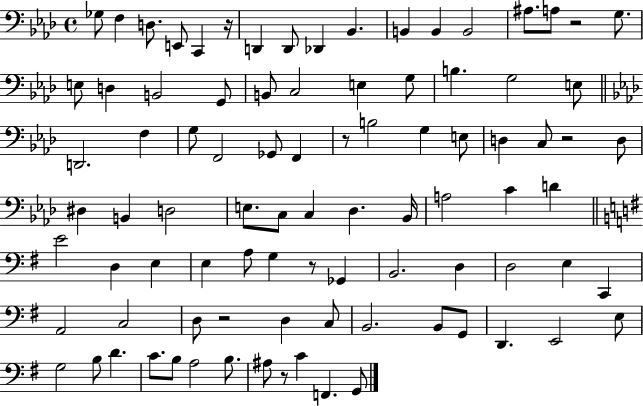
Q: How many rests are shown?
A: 7